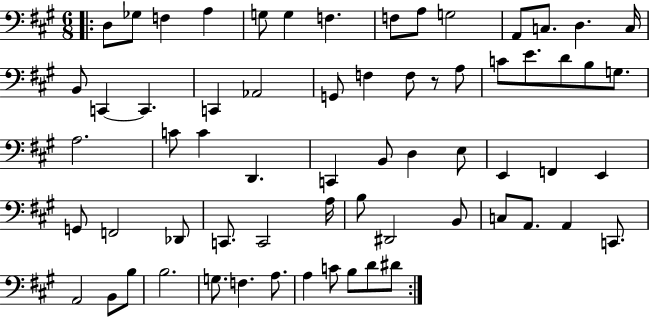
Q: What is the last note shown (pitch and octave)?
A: D#4